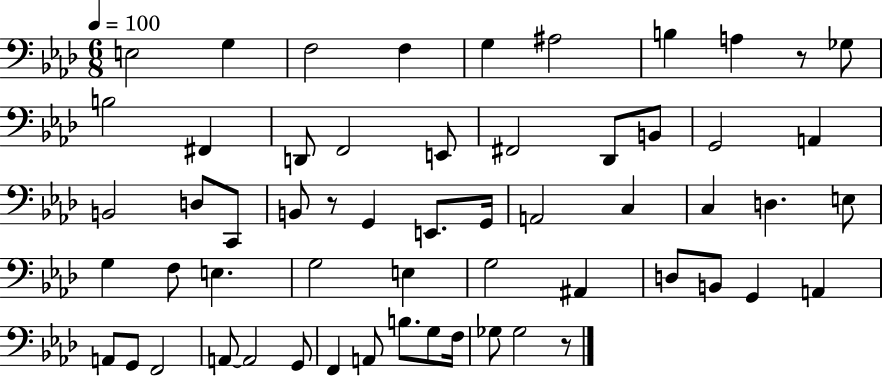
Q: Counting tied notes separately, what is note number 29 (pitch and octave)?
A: C3